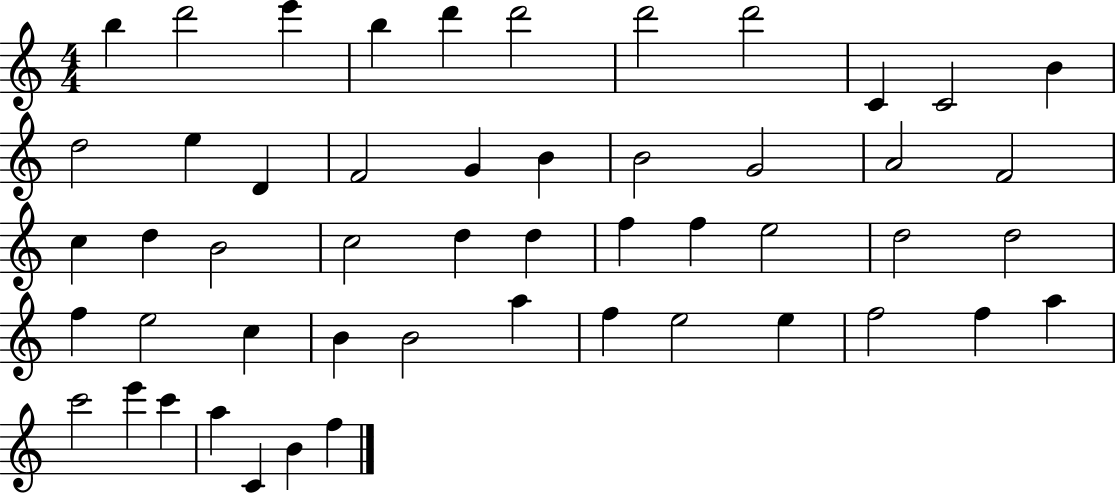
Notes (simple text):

B5/q D6/h E6/q B5/q D6/q D6/h D6/h D6/h C4/q C4/h B4/q D5/h E5/q D4/q F4/h G4/q B4/q B4/h G4/h A4/h F4/h C5/q D5/q B4/h C5/h D5/q D5/q F5/q F5/q E5/h D5/h D5/h F5/q E5/h C5/q B4/q B4/h A5/q F5/q E5/h E5/q F5/h F5/q A5/q C6/h E6/q C6/q A5/q C4/q B4/q F5/q